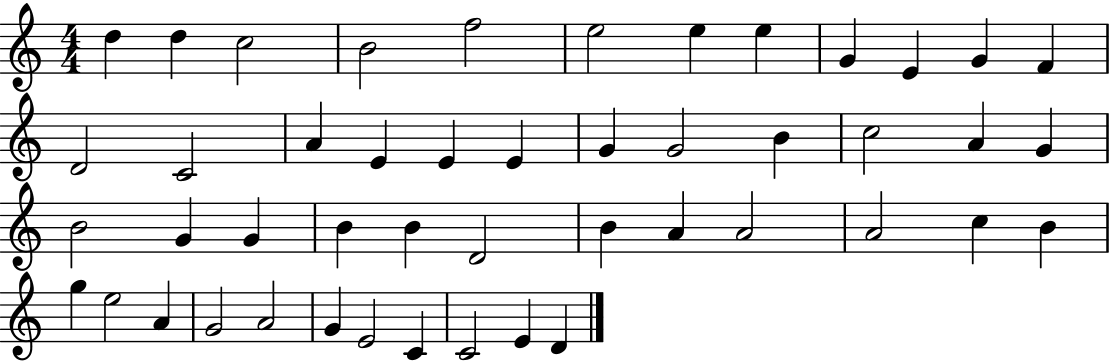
X:1
T:
M:4/4
L:1/8
K:C
d2 d2 c4 | B4 f4 | e4 e2 e2 | G2 E2 G2 F2 |
D4 C4 | A2 E2 E2 E2 | G2 G4 B2 | c4 A2 G2 |
B4 G2 G2 | B2 B2 D4 | B2 A2 A4 | A4 c2 B2 |
g2 e4 A2 | G4 A4 | G2 E4 C2 | C4 E2 D2 |]